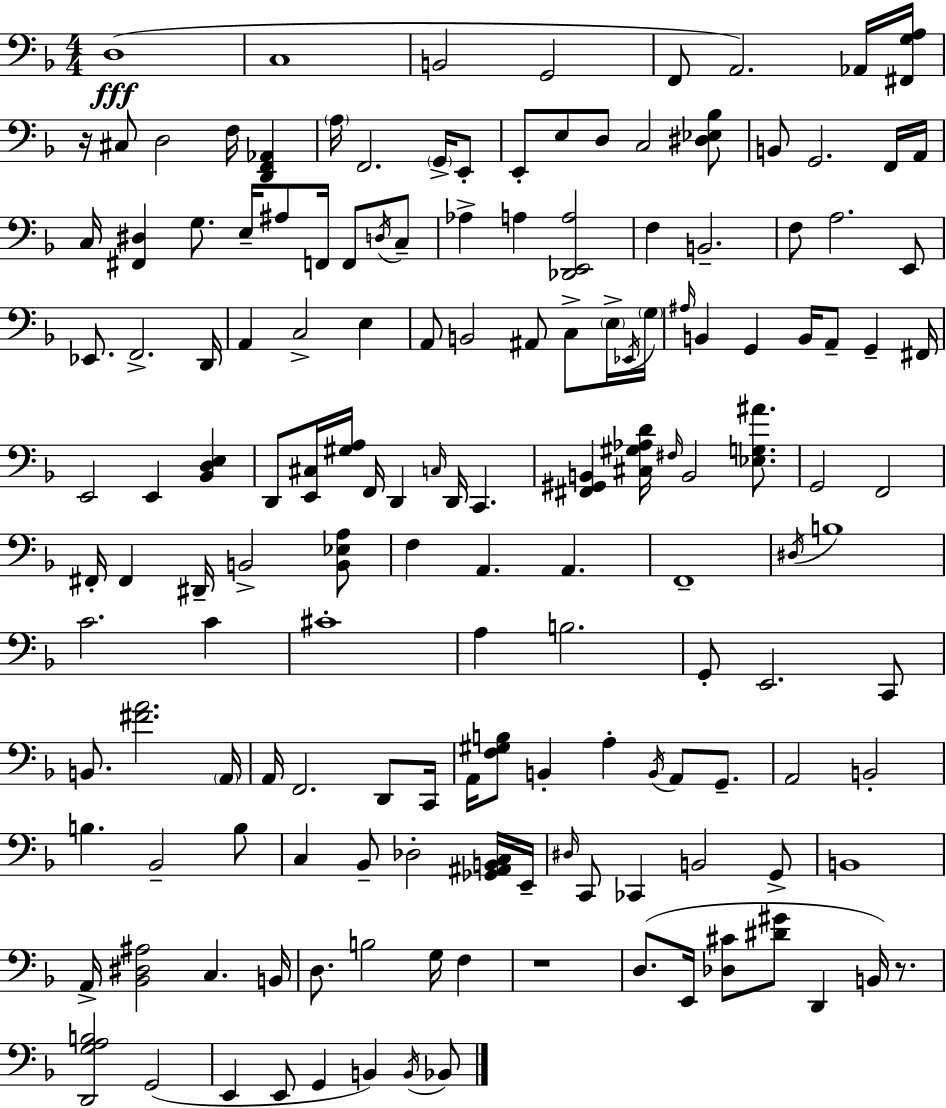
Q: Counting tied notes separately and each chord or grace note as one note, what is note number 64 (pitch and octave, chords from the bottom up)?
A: E2